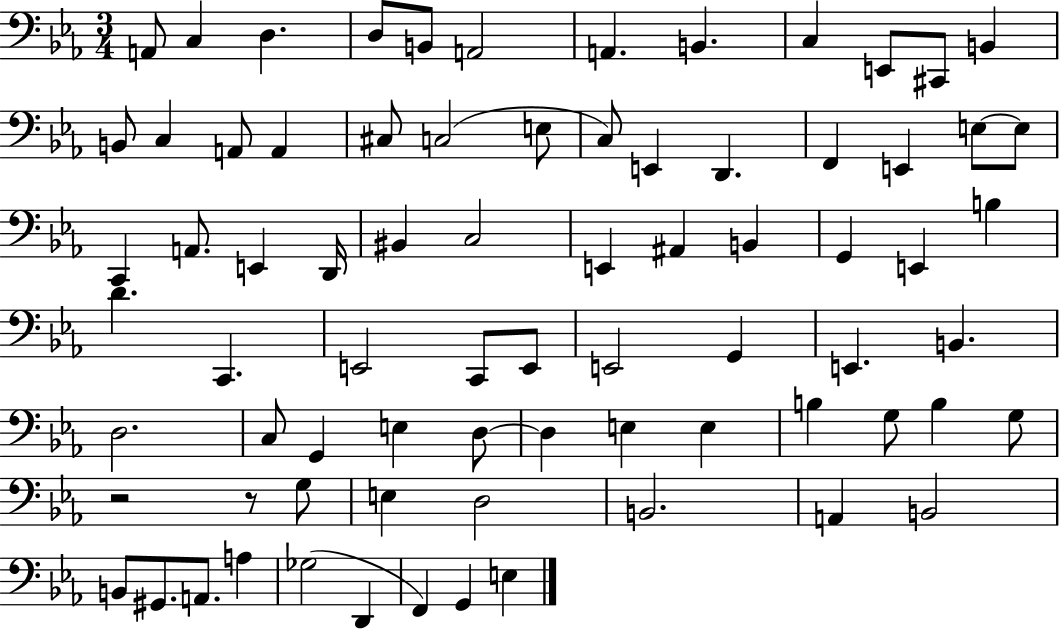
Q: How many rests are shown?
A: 2